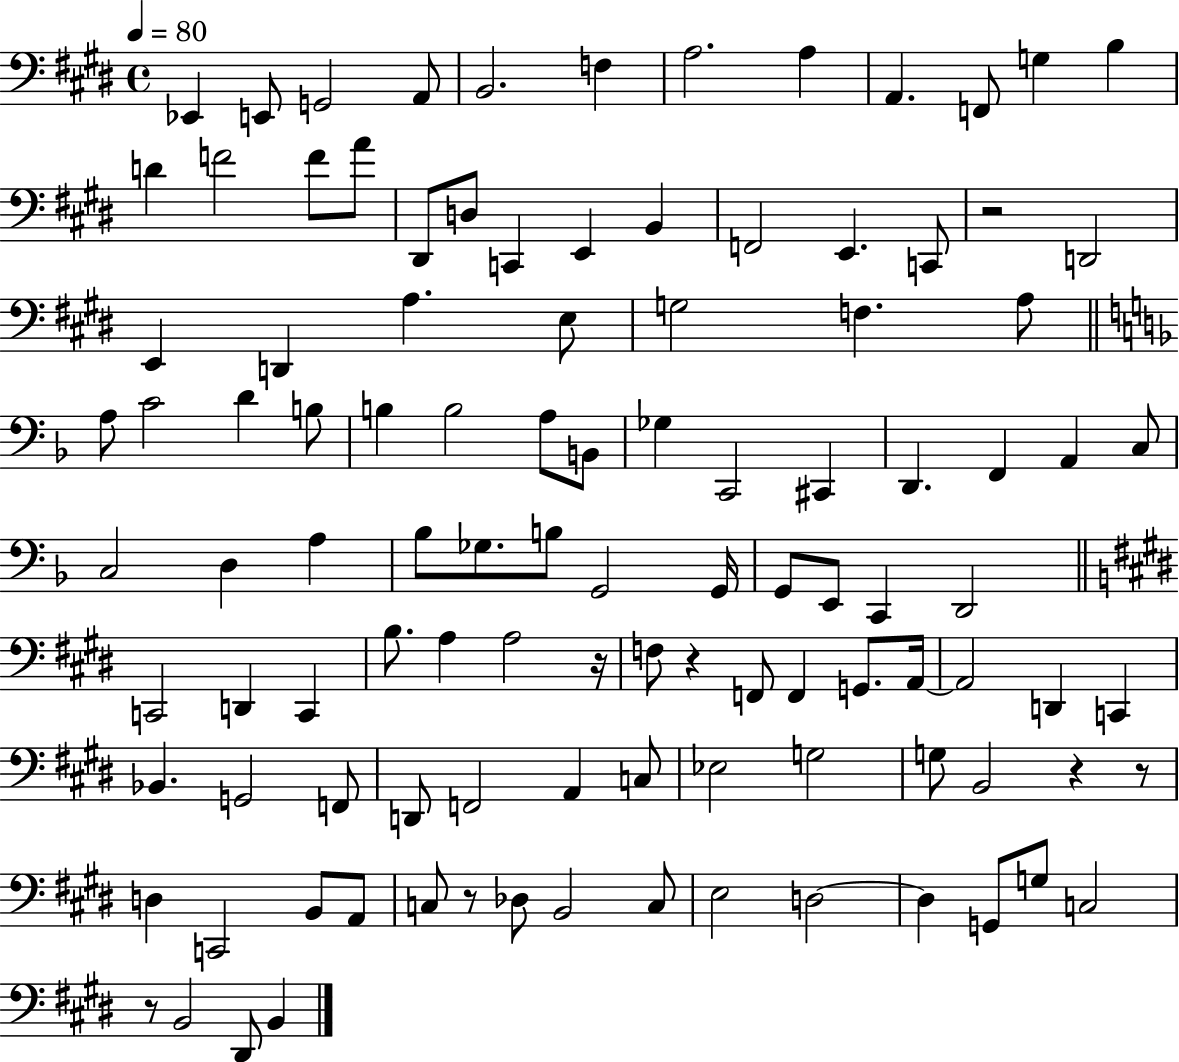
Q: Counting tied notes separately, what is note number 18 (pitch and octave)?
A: D3